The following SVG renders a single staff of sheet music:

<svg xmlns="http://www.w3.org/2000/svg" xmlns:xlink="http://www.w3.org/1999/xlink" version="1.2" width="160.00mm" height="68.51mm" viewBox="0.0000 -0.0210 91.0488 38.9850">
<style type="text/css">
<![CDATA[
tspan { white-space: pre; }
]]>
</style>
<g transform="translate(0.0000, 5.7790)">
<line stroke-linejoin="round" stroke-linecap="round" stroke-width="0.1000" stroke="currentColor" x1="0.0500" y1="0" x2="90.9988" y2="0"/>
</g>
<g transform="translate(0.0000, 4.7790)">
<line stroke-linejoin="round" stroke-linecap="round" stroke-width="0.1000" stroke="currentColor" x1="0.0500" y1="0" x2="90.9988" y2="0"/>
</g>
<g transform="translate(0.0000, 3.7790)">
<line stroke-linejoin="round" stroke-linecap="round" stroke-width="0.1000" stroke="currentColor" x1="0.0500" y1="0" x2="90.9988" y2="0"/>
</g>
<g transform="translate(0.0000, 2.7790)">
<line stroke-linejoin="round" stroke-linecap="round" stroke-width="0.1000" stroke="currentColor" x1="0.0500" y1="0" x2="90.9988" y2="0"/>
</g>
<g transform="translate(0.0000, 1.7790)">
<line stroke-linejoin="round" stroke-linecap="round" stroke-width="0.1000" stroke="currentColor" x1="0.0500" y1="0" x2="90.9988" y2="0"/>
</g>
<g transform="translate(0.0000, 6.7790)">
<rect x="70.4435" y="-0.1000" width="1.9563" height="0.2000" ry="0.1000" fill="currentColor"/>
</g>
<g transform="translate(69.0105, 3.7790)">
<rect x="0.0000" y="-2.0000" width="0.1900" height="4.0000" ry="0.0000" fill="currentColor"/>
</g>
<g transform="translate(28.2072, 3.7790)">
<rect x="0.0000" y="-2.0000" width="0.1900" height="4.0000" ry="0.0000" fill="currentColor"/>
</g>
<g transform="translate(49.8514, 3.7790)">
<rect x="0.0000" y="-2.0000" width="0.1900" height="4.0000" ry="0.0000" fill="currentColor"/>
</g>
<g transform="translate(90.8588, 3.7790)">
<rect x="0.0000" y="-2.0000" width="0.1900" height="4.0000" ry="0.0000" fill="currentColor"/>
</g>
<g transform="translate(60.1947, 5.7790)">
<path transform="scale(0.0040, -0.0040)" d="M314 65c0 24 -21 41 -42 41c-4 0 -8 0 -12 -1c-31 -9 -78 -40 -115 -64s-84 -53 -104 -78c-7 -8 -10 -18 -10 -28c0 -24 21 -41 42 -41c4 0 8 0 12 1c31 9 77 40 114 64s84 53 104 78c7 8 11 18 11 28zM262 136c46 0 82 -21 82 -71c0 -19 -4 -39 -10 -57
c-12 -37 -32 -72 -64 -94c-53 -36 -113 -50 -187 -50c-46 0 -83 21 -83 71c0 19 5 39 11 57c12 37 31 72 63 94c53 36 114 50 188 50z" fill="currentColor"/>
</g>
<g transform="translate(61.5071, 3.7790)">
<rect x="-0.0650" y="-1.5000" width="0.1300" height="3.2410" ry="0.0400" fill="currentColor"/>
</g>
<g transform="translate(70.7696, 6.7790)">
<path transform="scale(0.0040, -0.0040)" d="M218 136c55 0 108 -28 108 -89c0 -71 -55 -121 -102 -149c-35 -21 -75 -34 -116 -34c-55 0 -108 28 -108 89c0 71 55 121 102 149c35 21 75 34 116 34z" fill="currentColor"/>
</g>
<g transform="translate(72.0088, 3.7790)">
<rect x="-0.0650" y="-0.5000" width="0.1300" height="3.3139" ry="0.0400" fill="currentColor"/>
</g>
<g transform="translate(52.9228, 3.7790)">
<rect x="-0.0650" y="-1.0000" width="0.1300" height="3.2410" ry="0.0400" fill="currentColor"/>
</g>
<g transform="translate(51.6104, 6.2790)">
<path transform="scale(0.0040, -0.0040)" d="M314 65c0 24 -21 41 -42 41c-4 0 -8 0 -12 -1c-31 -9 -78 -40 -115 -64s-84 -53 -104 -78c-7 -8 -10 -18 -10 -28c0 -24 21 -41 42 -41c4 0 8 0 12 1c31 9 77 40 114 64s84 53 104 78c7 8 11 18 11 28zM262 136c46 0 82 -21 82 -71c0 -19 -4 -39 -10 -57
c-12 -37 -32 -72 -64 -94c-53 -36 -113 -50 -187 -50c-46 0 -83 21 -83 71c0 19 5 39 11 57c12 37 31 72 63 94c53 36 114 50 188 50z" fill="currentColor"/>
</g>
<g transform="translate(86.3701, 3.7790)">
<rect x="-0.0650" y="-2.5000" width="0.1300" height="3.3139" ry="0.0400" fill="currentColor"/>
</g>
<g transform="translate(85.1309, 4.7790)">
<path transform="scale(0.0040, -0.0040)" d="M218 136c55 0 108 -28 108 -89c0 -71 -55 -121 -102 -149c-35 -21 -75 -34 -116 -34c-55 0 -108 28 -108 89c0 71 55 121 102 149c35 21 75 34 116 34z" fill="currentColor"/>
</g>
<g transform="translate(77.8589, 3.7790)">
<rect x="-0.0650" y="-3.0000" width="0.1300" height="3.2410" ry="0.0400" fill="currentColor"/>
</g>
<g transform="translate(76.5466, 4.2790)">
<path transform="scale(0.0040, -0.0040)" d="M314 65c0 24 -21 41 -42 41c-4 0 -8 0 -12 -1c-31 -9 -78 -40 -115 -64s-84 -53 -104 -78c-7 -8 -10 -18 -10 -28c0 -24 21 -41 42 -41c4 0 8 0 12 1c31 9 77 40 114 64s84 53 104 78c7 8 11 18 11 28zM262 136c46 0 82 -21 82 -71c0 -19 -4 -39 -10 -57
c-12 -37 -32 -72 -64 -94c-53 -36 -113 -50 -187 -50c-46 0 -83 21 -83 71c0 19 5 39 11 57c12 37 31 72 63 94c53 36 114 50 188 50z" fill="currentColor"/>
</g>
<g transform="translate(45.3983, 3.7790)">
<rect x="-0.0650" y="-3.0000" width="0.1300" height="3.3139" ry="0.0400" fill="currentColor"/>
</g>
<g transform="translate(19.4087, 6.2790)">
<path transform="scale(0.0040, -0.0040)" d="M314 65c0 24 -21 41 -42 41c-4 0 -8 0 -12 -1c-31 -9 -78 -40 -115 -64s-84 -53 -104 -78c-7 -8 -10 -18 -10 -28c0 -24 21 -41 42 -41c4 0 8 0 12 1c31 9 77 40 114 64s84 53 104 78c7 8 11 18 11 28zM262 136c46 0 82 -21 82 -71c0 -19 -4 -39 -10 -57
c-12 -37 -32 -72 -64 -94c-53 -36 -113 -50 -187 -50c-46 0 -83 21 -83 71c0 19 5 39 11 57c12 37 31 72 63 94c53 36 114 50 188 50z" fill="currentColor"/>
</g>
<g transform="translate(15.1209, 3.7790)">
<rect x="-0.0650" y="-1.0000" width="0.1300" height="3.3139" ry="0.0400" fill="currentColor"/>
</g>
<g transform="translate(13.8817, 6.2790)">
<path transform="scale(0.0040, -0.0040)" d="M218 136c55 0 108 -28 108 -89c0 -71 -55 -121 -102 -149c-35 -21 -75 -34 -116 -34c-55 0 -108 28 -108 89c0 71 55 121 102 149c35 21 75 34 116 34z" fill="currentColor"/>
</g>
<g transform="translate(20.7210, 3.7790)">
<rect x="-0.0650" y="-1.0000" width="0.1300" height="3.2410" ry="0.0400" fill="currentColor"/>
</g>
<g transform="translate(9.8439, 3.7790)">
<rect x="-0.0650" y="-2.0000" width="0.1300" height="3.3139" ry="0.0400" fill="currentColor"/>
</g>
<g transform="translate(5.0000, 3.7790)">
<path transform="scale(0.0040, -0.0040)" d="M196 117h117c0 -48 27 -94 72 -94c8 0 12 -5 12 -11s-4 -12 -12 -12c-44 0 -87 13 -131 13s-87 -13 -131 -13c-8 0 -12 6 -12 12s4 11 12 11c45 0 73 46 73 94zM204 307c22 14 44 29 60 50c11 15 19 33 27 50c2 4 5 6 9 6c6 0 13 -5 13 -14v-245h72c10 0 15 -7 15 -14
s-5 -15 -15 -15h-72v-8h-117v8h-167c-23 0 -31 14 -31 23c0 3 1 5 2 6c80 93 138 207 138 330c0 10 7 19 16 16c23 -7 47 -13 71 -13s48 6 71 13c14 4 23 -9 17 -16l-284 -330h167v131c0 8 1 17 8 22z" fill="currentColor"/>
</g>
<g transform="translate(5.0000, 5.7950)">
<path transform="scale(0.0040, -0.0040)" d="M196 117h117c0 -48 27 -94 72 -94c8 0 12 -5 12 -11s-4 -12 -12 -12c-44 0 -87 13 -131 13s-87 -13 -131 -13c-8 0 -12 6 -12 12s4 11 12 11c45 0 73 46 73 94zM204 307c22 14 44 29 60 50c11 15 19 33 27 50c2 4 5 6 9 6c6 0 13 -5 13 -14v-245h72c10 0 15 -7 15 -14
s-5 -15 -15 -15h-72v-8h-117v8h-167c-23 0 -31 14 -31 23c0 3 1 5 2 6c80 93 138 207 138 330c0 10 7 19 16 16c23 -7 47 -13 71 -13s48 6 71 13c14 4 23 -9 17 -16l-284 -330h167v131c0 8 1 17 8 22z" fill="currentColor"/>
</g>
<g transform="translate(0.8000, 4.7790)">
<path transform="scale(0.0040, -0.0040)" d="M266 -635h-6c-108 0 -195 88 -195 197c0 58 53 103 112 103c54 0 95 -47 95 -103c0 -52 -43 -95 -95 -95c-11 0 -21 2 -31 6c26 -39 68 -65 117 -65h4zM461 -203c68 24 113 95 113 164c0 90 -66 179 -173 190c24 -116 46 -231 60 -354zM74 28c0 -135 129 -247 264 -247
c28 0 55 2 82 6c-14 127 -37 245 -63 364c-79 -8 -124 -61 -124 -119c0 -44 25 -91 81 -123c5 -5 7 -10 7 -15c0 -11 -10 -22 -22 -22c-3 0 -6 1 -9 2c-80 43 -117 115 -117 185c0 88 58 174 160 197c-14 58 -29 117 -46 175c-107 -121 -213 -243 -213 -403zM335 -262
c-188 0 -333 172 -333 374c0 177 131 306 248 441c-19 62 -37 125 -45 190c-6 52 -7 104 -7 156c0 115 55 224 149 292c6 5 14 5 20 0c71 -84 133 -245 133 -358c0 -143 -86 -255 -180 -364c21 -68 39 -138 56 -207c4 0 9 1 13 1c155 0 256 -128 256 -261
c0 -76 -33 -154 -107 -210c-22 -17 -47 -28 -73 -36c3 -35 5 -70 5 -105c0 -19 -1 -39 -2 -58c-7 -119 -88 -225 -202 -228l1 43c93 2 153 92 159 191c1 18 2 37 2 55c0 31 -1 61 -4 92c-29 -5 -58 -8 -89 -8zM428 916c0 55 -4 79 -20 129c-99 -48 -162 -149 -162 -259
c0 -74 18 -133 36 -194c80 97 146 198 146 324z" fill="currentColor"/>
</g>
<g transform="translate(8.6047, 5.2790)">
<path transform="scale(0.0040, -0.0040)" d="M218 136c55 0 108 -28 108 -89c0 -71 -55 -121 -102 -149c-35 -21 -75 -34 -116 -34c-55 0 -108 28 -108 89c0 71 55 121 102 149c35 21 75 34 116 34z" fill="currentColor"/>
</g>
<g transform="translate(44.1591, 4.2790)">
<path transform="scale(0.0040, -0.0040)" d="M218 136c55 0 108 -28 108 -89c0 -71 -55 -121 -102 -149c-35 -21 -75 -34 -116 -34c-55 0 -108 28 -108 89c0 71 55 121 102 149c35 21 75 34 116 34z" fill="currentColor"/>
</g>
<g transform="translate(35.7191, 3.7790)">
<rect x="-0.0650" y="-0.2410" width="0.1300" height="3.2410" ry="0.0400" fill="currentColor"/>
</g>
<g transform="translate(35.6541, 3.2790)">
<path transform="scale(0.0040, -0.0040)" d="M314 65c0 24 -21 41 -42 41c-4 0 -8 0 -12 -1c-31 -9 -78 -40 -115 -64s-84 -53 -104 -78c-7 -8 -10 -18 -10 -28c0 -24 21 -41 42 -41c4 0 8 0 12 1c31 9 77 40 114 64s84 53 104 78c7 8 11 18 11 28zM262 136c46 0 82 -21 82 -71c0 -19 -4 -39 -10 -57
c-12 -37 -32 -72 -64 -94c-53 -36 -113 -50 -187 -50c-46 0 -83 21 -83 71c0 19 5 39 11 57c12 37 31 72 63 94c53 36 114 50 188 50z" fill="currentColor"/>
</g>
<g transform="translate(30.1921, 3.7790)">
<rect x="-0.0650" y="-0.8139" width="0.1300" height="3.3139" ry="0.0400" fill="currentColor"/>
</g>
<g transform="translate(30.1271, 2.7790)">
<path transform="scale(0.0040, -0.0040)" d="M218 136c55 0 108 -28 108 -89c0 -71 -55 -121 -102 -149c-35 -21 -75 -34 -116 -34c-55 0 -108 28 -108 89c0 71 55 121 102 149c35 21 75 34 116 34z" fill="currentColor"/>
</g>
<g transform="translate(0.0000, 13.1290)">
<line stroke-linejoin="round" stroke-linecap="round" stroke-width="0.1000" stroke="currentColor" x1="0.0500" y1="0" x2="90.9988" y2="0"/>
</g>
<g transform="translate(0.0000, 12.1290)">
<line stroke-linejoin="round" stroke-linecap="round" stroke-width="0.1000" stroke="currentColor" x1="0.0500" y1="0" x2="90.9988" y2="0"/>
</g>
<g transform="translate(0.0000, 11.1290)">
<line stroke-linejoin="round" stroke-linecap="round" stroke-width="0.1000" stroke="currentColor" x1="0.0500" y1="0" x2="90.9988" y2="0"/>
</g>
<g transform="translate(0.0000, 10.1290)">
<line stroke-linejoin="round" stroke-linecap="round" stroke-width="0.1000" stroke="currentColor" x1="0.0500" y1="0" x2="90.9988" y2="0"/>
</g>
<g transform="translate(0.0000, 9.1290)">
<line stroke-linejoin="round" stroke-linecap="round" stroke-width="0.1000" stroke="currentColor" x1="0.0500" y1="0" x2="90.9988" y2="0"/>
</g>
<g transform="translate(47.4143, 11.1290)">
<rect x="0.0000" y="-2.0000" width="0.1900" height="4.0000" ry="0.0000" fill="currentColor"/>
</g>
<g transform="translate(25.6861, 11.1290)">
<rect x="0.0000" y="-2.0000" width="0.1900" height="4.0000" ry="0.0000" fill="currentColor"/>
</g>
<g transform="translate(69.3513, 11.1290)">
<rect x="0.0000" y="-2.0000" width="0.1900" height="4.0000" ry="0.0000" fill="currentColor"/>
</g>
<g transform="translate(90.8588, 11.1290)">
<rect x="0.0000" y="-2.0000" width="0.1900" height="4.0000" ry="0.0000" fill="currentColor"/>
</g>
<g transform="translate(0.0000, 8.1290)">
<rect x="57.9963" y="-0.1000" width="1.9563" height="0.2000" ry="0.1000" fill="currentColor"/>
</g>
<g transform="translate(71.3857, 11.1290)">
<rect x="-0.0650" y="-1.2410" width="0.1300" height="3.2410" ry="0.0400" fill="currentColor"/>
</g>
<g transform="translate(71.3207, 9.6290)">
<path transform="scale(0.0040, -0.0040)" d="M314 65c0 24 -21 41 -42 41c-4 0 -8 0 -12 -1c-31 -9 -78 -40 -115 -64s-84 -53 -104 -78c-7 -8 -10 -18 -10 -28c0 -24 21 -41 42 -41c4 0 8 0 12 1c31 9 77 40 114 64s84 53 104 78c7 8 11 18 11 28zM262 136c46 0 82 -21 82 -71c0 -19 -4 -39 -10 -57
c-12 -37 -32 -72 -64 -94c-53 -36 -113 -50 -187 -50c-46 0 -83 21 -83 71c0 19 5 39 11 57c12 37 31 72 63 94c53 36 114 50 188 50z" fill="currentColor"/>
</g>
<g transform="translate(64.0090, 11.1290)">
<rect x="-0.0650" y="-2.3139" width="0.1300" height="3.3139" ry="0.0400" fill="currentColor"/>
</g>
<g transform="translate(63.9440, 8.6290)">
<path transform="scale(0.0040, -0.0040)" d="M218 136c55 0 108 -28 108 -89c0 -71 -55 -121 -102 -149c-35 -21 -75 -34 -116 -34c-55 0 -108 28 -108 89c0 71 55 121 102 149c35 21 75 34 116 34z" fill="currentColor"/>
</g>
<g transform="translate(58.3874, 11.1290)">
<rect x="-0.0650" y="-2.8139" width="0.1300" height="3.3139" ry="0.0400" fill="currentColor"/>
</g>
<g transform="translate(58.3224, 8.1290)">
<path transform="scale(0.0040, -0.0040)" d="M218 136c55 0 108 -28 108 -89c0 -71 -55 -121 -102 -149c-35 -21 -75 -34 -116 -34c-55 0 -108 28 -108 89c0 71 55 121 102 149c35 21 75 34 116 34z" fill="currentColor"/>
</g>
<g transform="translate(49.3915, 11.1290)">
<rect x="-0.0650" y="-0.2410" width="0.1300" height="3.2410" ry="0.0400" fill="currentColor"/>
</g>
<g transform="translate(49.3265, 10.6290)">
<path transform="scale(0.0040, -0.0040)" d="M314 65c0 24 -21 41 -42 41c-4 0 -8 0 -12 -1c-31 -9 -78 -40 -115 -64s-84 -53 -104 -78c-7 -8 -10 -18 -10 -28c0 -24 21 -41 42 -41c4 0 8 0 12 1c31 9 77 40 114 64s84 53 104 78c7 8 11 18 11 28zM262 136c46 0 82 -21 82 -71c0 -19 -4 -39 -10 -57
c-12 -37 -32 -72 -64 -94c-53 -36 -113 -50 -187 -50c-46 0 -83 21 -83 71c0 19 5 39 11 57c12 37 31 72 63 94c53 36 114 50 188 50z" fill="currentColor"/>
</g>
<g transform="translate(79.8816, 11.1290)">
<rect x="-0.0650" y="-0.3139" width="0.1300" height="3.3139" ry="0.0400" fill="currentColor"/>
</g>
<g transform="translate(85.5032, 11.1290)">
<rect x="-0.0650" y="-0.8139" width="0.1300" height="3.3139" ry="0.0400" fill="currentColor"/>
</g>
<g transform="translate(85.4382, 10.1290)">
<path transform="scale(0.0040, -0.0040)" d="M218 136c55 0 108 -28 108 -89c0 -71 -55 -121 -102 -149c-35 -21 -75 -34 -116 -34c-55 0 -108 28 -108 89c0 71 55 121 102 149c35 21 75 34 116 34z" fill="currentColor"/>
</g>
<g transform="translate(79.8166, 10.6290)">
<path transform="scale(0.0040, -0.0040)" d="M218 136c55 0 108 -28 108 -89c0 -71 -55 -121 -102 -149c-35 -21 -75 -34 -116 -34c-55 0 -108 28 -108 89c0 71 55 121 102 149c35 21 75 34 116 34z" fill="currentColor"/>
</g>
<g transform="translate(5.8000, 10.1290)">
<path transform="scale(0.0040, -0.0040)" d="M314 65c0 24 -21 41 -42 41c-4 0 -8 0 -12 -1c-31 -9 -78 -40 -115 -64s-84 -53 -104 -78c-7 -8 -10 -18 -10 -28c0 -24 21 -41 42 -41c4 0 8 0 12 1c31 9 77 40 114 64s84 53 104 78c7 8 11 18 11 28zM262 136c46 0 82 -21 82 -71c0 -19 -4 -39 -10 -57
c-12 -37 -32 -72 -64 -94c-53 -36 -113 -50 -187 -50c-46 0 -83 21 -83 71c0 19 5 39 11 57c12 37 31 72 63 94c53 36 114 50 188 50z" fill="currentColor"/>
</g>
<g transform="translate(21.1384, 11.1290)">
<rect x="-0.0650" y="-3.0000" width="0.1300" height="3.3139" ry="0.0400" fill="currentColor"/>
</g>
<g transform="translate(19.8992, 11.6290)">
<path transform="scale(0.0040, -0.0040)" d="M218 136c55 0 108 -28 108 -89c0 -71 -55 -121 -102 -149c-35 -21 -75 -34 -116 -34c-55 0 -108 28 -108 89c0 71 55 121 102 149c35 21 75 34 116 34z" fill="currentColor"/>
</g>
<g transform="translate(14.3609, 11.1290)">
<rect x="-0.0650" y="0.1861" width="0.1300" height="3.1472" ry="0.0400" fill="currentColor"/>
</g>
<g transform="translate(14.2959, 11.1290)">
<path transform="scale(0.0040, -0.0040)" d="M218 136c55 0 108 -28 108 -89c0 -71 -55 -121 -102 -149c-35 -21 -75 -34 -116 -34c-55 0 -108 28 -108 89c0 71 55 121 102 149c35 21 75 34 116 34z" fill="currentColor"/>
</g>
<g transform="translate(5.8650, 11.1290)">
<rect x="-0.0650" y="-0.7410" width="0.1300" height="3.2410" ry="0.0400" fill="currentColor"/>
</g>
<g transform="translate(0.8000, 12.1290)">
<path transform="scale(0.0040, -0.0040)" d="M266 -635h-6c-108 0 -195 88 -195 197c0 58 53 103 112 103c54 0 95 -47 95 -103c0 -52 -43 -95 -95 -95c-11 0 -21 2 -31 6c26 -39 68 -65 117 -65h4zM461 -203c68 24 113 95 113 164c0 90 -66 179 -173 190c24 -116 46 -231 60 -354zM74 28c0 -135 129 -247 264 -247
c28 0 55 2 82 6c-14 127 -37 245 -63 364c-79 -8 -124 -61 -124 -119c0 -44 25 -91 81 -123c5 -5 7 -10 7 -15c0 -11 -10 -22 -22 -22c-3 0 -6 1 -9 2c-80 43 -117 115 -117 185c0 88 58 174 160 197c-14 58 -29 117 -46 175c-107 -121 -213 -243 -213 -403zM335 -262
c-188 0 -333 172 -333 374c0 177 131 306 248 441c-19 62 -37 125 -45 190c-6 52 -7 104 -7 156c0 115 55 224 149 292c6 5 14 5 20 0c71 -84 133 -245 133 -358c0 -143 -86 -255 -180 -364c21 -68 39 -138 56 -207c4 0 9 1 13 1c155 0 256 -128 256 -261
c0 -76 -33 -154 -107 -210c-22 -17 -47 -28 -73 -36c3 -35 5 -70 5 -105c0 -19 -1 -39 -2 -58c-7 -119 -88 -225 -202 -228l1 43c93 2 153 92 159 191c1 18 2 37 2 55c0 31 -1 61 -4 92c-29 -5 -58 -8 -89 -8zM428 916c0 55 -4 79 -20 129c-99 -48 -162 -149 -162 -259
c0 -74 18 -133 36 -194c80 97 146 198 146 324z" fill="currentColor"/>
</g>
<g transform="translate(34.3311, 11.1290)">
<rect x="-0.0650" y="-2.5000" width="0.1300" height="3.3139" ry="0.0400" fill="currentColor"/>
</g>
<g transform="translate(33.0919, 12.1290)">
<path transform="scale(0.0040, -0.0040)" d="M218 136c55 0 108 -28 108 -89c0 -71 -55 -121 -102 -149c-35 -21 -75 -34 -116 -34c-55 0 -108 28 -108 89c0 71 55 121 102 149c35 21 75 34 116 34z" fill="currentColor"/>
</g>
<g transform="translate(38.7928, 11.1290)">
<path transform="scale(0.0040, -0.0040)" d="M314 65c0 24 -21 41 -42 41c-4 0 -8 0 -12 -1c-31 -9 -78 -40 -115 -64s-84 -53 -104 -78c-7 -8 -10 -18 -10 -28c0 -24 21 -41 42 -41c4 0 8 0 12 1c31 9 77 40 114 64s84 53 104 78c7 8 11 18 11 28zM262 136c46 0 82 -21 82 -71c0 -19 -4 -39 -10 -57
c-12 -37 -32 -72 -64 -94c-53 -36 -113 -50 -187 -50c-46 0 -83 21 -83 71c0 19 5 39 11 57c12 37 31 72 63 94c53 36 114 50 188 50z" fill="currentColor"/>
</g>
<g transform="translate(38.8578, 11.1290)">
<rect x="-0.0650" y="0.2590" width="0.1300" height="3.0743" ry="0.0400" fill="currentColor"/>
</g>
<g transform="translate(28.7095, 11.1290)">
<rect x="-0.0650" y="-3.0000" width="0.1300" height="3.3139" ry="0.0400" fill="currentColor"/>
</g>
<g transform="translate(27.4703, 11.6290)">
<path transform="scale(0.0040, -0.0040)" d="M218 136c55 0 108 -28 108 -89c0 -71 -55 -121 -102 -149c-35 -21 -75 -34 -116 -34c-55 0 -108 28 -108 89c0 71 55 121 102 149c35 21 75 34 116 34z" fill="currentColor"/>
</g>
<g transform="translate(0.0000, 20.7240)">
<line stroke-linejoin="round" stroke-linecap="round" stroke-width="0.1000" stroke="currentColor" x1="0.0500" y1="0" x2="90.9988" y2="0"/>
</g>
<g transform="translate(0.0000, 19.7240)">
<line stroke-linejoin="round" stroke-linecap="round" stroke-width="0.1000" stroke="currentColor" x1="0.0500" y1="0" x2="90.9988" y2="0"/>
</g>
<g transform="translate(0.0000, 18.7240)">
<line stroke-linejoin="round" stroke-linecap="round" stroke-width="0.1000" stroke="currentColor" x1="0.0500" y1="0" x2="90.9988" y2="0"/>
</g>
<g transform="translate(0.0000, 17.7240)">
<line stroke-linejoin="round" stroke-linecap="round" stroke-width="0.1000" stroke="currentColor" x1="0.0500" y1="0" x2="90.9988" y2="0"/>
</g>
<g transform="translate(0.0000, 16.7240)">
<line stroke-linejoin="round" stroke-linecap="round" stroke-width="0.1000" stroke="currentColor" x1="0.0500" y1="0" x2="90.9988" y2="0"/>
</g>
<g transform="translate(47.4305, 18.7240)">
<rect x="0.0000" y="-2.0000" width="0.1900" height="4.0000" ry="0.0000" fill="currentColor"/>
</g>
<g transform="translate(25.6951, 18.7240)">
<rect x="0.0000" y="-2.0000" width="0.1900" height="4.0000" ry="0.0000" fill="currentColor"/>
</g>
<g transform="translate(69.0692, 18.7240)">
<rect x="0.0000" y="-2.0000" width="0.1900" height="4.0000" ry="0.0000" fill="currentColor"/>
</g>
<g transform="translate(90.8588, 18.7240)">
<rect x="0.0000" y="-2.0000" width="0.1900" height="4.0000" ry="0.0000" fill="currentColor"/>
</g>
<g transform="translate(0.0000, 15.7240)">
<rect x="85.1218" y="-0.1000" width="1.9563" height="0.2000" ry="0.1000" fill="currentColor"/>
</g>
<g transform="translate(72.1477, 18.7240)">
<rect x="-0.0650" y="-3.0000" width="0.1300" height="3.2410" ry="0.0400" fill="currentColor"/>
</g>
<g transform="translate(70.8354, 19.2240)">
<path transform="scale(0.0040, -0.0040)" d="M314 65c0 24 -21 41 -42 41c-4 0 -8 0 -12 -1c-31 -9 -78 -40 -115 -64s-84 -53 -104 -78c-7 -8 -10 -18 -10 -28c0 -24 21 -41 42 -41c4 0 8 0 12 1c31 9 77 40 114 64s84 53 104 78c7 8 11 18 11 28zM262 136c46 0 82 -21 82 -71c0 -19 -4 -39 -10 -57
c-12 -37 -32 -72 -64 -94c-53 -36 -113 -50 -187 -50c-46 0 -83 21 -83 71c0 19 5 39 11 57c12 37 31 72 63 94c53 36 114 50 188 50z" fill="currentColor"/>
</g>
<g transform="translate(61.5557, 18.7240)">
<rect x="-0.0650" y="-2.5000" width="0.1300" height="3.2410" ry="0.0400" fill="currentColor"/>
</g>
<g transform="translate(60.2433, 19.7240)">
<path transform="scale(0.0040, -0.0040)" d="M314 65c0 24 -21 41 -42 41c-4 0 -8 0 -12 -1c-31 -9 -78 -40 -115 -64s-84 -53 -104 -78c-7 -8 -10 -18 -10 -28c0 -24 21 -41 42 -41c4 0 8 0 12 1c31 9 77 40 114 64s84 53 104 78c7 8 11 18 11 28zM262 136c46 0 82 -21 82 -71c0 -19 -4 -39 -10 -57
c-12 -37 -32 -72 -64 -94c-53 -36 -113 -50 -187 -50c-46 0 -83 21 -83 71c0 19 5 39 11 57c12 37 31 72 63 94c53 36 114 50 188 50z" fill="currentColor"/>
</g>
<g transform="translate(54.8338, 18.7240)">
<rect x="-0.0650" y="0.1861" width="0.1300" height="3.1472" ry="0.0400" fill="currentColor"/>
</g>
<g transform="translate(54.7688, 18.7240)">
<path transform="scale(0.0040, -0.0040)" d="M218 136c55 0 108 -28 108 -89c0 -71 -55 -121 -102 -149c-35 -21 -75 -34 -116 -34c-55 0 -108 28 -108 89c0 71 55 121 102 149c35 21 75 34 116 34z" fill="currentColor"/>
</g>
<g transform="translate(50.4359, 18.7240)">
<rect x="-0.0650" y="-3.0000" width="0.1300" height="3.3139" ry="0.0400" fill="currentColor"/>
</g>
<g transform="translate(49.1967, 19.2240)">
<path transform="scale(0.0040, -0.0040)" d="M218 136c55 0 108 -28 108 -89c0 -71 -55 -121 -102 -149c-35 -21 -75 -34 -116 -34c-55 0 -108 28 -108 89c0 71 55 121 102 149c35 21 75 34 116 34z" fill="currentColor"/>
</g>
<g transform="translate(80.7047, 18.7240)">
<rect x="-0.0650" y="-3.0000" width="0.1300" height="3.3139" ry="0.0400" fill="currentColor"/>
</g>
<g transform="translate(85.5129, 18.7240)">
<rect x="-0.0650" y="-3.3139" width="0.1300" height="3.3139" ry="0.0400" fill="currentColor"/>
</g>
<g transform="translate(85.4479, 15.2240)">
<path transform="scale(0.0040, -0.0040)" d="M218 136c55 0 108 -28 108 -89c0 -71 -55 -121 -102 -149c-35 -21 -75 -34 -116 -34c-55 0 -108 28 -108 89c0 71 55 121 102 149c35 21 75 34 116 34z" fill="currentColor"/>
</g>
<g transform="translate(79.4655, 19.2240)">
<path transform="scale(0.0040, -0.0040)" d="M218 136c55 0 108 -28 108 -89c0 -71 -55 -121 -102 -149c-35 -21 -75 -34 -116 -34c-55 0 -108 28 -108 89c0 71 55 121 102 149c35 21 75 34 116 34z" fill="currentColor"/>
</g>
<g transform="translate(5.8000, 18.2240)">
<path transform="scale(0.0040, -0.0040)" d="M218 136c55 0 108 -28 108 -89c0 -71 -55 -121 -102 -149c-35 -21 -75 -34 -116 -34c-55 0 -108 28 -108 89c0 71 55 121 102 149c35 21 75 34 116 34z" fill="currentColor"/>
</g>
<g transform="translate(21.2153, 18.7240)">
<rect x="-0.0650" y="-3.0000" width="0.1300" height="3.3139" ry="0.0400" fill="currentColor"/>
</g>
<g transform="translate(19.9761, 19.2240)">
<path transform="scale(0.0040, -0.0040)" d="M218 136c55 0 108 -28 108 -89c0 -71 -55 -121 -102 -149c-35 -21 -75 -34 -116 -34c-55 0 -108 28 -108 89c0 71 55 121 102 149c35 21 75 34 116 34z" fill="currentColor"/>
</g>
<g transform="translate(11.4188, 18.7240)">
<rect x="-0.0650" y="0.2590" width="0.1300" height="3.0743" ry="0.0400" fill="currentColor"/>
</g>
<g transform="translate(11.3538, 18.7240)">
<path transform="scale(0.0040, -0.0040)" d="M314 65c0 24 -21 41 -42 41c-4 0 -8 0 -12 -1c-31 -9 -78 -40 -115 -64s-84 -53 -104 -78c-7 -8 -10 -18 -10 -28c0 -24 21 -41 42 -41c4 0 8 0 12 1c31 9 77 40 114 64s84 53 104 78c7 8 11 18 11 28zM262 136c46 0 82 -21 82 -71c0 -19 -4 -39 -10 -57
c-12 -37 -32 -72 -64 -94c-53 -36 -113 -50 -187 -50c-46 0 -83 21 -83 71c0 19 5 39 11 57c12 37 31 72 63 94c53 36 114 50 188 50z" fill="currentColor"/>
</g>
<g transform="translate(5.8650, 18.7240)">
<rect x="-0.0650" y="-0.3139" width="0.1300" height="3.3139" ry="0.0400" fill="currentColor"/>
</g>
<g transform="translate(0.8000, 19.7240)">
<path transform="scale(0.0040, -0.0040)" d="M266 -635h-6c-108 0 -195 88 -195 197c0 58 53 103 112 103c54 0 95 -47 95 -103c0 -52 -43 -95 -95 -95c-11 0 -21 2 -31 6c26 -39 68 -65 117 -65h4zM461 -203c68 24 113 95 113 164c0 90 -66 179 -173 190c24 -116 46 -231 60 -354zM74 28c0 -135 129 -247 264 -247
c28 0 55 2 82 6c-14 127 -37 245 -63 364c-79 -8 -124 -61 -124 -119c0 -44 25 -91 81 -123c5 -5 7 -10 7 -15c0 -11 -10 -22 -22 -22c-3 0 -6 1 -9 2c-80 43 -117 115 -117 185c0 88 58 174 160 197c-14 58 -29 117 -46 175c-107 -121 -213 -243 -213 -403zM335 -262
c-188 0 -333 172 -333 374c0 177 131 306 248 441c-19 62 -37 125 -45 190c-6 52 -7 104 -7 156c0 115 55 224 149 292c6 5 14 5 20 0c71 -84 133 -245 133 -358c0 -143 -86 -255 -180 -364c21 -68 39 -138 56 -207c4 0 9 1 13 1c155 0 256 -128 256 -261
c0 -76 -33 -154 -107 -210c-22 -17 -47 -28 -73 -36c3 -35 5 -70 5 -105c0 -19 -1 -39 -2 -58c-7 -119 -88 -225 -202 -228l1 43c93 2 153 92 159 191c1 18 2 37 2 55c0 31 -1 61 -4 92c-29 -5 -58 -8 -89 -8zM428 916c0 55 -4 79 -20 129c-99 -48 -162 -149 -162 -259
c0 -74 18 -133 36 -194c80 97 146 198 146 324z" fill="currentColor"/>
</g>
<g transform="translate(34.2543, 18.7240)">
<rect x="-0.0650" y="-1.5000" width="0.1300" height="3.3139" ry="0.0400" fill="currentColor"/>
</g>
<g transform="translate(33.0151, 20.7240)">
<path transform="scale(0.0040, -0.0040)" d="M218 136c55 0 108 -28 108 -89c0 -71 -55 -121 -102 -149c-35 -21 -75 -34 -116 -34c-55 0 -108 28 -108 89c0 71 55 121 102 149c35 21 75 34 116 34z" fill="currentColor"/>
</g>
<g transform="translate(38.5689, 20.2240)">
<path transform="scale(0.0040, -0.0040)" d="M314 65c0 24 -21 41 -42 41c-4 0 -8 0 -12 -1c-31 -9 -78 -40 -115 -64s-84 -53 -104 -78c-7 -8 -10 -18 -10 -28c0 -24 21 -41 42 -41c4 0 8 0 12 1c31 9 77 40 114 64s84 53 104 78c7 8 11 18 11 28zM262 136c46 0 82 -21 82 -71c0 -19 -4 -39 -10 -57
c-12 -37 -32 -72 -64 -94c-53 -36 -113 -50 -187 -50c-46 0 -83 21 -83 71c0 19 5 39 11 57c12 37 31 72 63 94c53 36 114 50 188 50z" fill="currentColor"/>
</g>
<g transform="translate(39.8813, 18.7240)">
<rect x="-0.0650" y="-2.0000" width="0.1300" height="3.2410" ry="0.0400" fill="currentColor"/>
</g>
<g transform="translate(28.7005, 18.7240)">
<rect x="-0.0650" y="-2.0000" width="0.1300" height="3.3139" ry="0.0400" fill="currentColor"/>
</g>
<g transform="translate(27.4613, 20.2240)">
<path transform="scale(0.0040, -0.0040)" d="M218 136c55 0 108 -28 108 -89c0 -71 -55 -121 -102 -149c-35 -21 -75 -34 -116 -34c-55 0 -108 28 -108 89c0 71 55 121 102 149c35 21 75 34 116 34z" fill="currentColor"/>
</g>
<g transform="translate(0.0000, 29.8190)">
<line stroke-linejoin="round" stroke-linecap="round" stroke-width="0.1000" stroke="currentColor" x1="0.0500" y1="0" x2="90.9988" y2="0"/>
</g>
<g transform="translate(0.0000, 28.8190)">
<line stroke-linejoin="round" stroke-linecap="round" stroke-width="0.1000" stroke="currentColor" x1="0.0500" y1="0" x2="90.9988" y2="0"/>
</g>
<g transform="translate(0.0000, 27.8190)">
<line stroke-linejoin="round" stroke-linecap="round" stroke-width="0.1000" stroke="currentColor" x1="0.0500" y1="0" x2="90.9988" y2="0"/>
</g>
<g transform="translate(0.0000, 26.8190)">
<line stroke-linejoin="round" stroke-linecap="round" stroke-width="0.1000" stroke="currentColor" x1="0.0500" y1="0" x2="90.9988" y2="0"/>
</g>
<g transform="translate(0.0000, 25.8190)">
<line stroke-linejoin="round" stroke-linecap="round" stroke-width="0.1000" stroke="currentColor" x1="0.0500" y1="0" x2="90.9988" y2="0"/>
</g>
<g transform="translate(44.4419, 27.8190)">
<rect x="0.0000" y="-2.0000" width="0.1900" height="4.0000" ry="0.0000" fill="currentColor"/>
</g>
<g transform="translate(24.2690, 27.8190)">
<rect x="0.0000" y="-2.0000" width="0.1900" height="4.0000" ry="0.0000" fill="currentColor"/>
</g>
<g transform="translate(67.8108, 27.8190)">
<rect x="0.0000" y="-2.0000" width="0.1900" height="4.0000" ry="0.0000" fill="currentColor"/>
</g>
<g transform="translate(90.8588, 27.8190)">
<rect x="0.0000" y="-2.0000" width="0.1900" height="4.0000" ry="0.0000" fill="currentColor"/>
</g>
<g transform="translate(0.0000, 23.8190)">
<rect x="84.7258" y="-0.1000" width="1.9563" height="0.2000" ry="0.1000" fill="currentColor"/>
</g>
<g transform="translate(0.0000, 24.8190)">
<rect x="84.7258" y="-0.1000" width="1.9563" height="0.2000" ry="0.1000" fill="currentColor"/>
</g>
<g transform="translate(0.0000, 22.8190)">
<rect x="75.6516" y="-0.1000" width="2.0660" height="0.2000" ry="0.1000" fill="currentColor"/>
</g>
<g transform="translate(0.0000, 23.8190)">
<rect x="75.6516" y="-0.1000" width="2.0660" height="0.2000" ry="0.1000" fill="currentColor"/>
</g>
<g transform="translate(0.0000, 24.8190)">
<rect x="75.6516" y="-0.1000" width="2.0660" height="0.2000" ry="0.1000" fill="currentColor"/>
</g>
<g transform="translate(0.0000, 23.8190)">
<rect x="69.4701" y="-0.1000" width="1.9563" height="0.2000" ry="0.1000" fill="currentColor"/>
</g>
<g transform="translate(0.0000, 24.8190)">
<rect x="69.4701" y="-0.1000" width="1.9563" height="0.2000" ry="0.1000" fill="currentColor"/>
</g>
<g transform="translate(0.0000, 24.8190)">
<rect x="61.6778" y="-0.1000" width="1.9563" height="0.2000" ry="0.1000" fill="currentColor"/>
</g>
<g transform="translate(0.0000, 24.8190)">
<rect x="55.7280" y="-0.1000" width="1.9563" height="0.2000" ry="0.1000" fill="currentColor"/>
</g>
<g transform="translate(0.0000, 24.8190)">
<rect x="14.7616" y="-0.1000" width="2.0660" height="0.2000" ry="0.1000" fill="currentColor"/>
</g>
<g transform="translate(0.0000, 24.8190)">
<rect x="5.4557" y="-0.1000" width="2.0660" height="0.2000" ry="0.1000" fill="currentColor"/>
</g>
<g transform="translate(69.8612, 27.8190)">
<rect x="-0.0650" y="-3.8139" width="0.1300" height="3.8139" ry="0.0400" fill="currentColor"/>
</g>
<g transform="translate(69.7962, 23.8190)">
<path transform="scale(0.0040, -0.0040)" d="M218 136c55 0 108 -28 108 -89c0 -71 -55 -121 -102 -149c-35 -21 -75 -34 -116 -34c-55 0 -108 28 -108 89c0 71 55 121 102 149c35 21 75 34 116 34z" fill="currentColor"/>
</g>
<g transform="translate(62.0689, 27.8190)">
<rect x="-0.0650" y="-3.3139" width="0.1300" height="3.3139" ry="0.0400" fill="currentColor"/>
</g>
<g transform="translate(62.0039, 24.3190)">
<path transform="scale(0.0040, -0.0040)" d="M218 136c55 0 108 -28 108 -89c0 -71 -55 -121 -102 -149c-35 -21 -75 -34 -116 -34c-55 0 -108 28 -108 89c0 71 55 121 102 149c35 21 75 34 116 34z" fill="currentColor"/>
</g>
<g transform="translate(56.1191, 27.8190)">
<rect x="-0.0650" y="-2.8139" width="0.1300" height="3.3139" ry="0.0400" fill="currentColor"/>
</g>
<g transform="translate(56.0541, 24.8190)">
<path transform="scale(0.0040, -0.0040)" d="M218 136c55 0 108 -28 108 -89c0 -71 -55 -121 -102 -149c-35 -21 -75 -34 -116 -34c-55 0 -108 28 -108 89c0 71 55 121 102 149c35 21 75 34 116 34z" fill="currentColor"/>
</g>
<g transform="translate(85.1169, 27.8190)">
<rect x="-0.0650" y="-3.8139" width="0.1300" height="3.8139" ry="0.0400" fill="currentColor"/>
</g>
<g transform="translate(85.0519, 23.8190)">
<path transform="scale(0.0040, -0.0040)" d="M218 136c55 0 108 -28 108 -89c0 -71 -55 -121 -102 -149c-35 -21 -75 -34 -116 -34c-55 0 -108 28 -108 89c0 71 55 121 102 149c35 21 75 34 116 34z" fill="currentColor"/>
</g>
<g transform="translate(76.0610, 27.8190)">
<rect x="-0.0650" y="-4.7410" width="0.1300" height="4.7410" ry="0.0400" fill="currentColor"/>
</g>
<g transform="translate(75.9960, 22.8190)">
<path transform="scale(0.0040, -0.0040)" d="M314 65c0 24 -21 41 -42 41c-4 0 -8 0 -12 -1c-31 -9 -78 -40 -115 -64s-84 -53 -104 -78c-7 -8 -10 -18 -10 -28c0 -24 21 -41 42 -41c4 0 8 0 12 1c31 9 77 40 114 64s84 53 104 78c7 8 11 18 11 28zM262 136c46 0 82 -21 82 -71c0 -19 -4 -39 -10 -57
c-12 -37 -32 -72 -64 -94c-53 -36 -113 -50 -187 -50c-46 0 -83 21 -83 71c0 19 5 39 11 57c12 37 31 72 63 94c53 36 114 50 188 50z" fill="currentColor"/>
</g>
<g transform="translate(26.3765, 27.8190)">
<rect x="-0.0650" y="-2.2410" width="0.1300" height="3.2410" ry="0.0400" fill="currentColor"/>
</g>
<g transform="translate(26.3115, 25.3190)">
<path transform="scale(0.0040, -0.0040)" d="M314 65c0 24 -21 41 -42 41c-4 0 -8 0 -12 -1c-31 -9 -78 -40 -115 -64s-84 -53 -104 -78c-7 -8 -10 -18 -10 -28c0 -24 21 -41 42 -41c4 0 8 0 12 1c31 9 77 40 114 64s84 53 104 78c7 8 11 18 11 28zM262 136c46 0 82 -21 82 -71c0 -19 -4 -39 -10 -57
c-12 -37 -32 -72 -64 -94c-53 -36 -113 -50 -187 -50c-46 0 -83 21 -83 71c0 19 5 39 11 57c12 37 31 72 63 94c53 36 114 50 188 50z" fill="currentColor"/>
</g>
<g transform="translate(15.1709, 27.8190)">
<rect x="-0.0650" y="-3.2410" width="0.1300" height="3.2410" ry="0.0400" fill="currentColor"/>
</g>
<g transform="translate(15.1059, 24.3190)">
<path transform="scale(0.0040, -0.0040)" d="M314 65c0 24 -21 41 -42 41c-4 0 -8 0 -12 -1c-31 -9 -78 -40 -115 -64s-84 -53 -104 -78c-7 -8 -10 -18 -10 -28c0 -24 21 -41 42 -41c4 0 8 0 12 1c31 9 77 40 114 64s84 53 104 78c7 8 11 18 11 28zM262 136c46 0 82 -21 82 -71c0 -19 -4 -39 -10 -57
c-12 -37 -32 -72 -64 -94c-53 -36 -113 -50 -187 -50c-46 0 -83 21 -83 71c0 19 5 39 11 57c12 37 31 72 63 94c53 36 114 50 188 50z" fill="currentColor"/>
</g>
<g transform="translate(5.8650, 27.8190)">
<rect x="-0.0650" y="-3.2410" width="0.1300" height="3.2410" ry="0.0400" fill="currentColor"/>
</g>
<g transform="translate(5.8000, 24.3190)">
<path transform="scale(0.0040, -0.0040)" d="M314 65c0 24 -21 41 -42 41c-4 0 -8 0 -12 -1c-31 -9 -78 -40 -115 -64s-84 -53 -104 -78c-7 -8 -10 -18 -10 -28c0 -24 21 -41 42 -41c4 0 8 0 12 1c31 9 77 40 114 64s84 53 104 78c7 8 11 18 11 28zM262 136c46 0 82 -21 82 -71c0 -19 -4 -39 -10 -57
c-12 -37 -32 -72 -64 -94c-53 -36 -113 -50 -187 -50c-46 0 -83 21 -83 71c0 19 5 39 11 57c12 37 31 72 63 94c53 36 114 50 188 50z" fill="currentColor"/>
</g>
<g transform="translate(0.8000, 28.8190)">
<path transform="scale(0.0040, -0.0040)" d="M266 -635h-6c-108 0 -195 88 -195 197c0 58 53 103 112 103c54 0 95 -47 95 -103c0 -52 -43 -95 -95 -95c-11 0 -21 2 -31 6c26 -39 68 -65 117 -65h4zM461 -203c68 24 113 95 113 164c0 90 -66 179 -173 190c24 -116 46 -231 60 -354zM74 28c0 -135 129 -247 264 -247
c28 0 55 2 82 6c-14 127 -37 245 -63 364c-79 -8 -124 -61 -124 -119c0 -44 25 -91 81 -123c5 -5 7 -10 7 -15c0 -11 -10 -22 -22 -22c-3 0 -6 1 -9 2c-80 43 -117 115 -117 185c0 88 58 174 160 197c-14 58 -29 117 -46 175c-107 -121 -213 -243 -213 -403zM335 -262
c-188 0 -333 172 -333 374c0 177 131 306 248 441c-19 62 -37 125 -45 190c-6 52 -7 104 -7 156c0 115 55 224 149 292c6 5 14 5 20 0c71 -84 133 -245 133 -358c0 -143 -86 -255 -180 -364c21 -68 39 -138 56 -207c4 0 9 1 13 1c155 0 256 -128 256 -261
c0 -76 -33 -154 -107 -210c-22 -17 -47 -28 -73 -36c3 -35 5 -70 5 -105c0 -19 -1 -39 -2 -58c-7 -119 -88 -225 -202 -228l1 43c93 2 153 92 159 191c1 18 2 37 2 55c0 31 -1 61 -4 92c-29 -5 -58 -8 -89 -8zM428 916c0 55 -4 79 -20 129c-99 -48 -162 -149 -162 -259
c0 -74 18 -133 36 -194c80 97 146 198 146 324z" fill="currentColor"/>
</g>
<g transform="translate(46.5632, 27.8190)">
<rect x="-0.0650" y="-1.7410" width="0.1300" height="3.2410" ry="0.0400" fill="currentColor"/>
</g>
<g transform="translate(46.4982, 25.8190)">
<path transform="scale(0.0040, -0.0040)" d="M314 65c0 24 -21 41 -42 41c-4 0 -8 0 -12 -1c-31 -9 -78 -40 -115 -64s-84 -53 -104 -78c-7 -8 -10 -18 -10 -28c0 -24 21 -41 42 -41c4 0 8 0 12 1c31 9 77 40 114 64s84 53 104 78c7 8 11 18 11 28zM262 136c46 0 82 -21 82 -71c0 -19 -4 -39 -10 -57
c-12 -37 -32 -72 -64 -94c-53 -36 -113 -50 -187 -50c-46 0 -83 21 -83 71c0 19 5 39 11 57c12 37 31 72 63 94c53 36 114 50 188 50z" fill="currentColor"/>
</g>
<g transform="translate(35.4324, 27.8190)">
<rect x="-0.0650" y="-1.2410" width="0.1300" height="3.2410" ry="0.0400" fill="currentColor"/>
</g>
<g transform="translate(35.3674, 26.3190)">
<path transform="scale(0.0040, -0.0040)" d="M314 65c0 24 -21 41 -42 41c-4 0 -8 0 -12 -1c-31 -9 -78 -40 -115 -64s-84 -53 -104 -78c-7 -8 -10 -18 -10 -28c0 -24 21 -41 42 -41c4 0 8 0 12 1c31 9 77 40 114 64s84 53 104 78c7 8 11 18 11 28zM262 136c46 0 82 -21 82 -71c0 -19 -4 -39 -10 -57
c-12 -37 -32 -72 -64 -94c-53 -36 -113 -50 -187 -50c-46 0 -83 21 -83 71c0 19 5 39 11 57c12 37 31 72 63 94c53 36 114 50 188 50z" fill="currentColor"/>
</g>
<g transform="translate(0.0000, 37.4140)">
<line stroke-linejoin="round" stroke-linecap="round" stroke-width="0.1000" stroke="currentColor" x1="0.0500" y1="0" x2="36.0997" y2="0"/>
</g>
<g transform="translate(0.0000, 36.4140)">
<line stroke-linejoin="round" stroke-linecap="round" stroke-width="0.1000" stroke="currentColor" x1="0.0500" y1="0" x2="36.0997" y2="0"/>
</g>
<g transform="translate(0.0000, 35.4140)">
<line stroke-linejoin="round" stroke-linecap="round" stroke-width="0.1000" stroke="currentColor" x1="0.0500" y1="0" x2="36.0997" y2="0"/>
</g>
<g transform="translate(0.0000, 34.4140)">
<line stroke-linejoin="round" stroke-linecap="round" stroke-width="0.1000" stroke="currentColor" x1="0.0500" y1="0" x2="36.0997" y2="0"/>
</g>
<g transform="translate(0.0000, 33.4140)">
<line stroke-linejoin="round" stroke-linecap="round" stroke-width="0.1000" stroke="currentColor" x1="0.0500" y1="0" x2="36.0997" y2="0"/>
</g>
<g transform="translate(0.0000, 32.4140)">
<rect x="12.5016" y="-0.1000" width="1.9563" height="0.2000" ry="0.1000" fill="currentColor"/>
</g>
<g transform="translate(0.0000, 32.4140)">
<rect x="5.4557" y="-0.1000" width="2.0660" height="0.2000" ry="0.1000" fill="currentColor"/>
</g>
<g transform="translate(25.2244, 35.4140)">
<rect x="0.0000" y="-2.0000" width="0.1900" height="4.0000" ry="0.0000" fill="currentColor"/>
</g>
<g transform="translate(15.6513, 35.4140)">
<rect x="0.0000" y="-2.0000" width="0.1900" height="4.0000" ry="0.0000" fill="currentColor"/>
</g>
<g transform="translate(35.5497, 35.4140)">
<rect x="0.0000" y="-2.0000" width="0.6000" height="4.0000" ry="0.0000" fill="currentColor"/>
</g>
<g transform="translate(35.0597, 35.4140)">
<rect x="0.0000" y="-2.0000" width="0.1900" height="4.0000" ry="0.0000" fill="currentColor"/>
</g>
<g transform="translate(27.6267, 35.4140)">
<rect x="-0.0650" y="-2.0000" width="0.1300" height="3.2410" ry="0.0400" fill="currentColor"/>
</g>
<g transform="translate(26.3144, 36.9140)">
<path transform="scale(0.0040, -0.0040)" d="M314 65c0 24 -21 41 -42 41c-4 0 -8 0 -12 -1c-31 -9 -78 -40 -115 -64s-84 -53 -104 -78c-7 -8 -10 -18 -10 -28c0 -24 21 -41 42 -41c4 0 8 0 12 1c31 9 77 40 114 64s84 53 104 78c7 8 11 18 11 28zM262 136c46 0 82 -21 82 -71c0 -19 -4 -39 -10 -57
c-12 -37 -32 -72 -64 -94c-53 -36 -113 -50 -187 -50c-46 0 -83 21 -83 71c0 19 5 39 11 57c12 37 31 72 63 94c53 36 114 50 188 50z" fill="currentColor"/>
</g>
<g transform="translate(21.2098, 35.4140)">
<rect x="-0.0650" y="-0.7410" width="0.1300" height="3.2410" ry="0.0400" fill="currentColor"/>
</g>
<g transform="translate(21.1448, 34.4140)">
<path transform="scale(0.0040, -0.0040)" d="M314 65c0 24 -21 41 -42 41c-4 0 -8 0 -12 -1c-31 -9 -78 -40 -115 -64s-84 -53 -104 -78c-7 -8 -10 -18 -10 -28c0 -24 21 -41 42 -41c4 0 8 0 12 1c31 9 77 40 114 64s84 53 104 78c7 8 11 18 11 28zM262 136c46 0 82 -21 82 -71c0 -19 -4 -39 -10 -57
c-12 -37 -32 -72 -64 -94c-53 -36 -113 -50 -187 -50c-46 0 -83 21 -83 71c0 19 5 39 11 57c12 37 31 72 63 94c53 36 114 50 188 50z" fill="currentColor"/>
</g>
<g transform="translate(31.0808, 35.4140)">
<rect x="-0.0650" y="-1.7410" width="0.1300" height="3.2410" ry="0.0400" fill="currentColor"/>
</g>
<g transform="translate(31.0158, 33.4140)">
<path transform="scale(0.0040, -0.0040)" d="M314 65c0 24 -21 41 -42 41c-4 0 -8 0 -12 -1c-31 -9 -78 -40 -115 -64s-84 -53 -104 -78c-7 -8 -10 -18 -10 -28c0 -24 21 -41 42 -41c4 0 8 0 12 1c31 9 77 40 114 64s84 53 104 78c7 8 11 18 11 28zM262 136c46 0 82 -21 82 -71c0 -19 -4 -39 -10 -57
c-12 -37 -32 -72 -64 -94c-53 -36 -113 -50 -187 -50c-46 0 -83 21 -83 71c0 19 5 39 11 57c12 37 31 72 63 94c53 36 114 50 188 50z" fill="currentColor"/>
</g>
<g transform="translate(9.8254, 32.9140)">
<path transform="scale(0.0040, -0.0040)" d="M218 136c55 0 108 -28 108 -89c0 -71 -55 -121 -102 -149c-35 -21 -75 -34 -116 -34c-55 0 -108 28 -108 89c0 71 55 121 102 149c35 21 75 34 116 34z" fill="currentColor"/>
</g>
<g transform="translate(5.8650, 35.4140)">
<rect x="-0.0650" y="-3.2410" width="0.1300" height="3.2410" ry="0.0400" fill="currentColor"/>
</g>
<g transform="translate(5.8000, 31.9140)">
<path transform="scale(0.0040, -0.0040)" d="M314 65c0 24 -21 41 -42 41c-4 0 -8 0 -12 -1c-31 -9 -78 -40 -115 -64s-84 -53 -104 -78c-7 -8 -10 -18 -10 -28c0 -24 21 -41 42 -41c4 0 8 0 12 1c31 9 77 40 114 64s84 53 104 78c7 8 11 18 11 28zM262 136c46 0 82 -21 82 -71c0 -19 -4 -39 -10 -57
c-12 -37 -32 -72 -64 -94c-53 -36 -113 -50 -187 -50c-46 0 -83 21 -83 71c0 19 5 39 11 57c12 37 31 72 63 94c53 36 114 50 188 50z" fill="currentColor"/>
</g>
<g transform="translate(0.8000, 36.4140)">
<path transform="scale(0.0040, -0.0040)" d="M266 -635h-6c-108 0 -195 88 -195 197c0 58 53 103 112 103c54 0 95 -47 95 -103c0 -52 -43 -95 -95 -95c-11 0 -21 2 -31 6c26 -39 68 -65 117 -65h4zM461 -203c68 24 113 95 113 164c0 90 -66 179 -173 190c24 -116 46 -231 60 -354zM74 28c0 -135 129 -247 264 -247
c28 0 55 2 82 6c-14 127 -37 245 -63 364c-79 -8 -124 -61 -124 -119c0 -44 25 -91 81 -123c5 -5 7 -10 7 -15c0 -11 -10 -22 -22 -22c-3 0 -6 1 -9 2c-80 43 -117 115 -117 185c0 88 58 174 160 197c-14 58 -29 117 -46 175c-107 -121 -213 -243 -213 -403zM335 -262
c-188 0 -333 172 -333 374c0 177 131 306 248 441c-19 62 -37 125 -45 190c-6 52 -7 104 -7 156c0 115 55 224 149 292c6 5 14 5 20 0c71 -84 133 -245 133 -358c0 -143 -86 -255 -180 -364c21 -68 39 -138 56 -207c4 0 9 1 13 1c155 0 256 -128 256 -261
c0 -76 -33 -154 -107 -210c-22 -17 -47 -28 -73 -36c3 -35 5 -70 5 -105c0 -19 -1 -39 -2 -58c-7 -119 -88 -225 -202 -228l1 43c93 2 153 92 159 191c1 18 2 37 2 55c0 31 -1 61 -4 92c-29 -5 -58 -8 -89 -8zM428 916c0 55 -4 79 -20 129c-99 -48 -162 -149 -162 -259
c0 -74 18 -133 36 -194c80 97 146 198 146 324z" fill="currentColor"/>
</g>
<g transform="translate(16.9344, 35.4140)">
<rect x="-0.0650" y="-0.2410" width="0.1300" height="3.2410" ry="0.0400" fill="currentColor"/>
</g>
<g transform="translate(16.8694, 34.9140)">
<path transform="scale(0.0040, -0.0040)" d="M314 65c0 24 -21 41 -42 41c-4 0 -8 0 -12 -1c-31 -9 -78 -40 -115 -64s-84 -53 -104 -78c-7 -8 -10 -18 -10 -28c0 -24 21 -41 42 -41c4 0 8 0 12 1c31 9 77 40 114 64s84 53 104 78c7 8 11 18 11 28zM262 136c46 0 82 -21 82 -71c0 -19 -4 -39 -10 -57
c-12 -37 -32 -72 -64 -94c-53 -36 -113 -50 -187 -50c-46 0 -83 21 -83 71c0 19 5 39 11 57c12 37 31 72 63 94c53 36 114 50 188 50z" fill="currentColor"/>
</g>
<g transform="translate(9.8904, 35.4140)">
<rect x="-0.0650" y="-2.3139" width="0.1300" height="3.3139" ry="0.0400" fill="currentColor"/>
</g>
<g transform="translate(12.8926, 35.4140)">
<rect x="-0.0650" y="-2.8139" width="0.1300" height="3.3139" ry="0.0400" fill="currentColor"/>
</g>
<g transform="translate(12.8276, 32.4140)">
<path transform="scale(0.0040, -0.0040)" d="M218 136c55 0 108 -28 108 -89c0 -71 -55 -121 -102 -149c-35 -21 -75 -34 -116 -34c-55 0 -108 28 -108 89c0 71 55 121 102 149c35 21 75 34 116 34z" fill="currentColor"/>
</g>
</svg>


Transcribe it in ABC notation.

X:1
T:
M:4/4
L:1/8
K:C
F2 D2 D4 | d2 c4 A2 | D4 E4 | C2 A4 G2 |
d4 B2 A2 | A2 G2 B4 | c4 a2 g2 | e4 c2 d2 |
c2 B4 A2 | F2 E2 F4 | A2 B2 G4 | A4 A2 b2 |
b4 b4 | g4 e4 | f4 a2 b2 | c'2 e'4 c'2 |
b4 g2 a2 | c4 d4 | F4 f4 |]